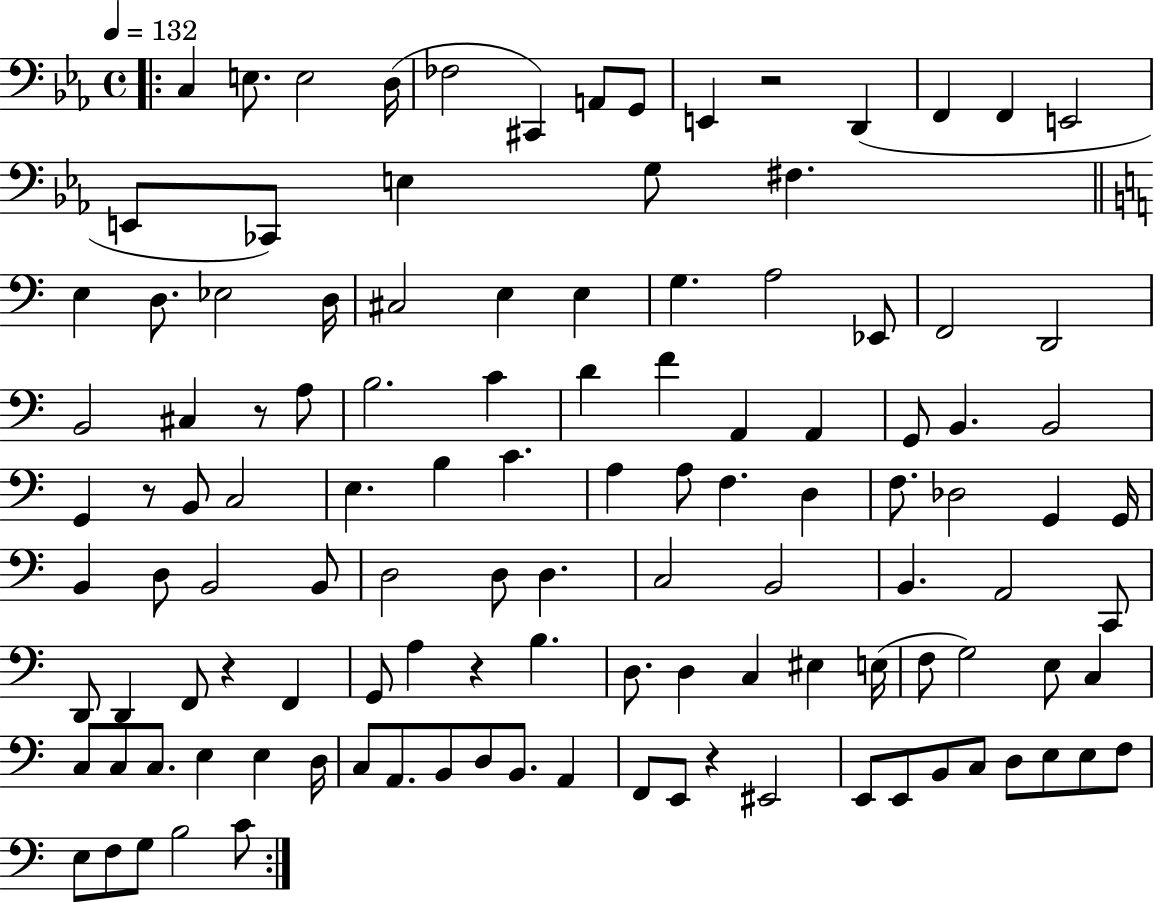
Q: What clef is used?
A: bass